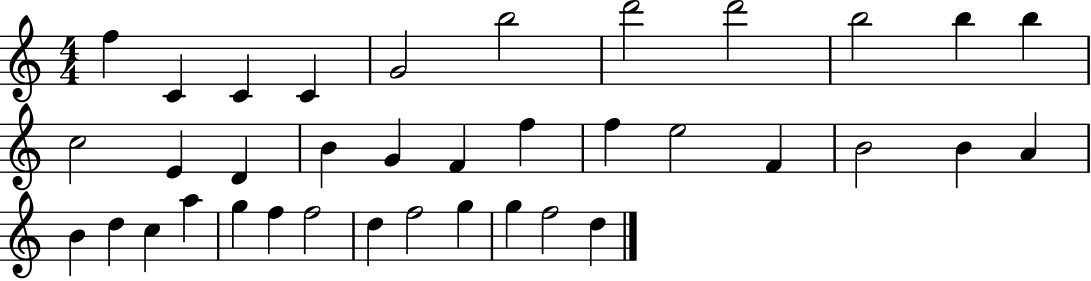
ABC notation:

X:1
T:
M:4/4
L:1/8
K:C
f2 C2 C2 C2 | G4 b4 | d'4 d'4 | b4 b2 b2 |
c4 E2 D2 | B2 G2 F2 f2 | f2 e4 F2 | B4 B2 A2 |
B2 d2 c2 a2 | g2 f2 f4 | d2 f4 g2 | g2 f4 d2 |]